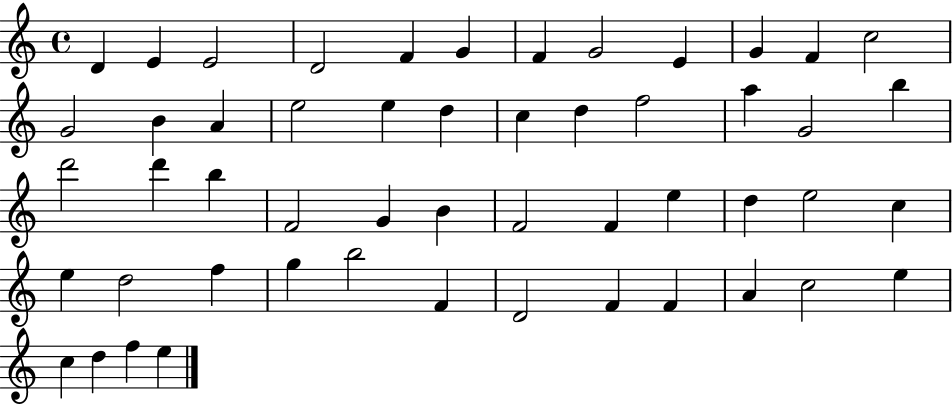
D4/q E4/q E4/h D4/h F4/q G4/q F4/q G4/h E4/q G4/q F4/q C5/h G4/h B4/q A4/q E5/h E5/q D5/q C5/q D5/q F5/h A5/q G4/h B5/q D6/h D6/q B5/q F4/h G4/q B4/q F4/h F4/q E5/q D5/q E5/h C5/q E5/q D5/h F5/q G5/q B5/h F4/q D4/h F4/q F4/q A4/q C5/h E5/q C5/q D5/q F5/q E5/q